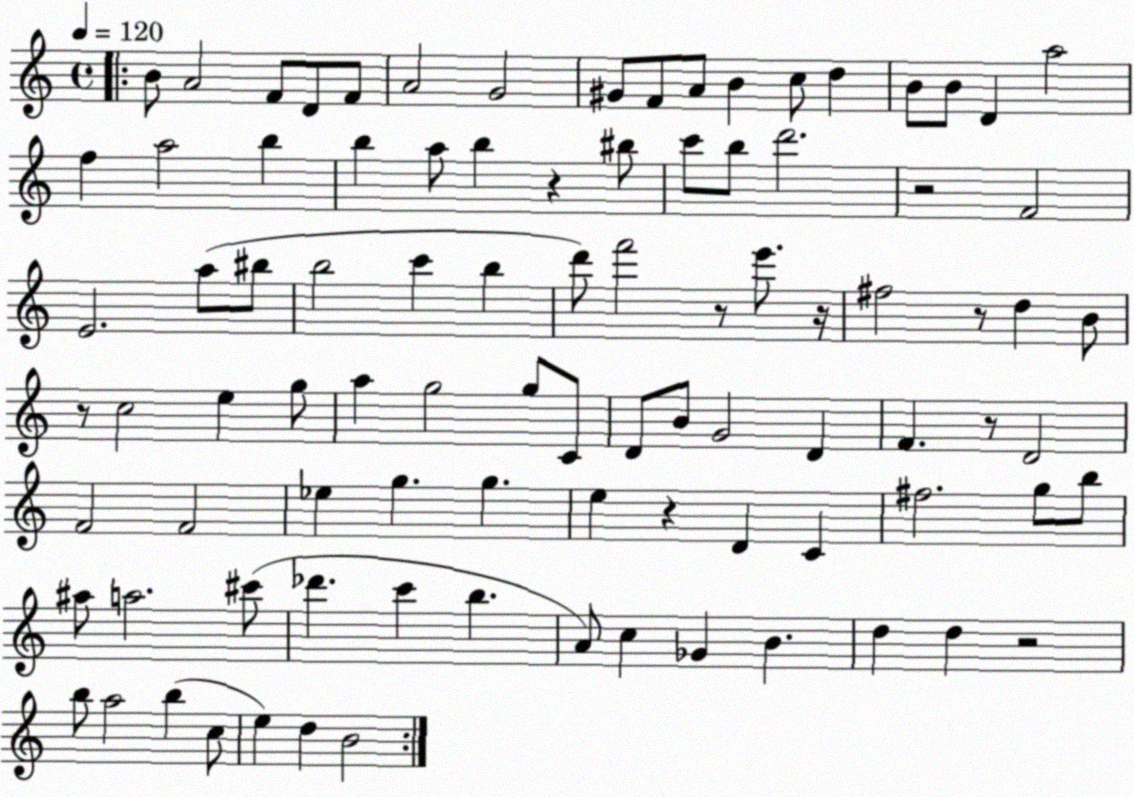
X:1
T:
M:C
L:1/8
Q:1/4=120
K:C
|: B A4 F D F | A4 G4 | ^G F A B2 c d2 | B B D2 a4 |
f2 a4 b2 | b2 a b2 z2 ^b | c' b d'6 | z4 F4 |
E6 (a ^b | b4 c'2 b2 | d') f'4 z e'3/2 z/2 | ^f4 z d2 B |
z c4 e2 g | a2 g4 g C | D B G4 D2 | F3 z D4 |
F4 F4 | _e2 g3 g3 | e2 z2 D2 C2 | ^f6 g b |
^a =a6 (^c' | _d'3 c'2 b3 | A) c2 _G2 B3 | d2 d2 z4 |
b a4 (b2 c | e2) d2 B4 :|